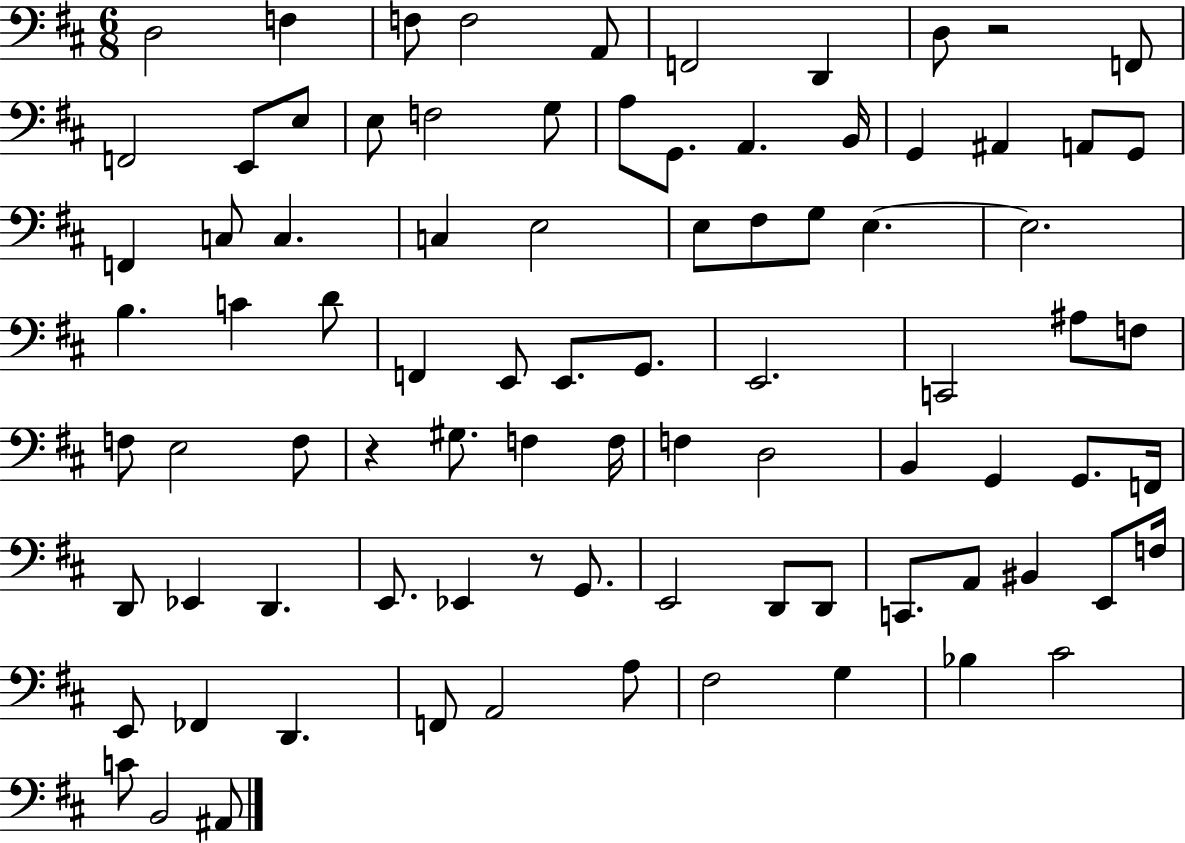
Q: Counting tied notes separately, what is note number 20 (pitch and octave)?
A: G2